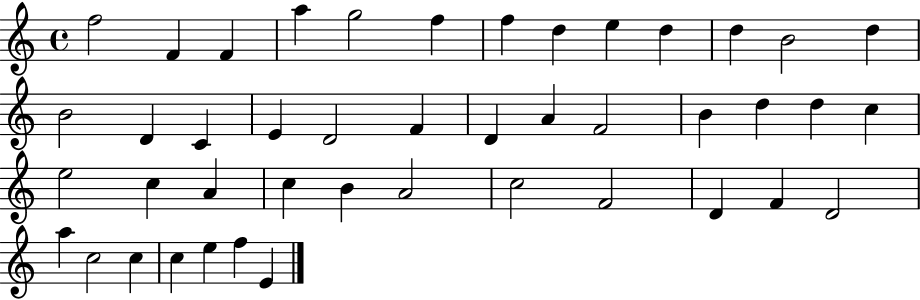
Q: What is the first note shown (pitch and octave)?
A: F5